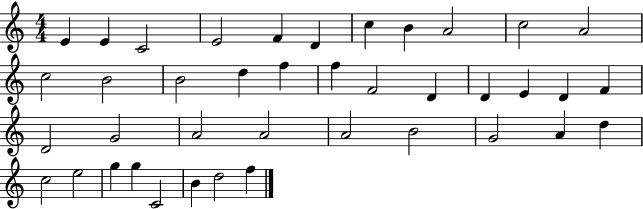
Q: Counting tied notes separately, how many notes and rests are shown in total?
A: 40